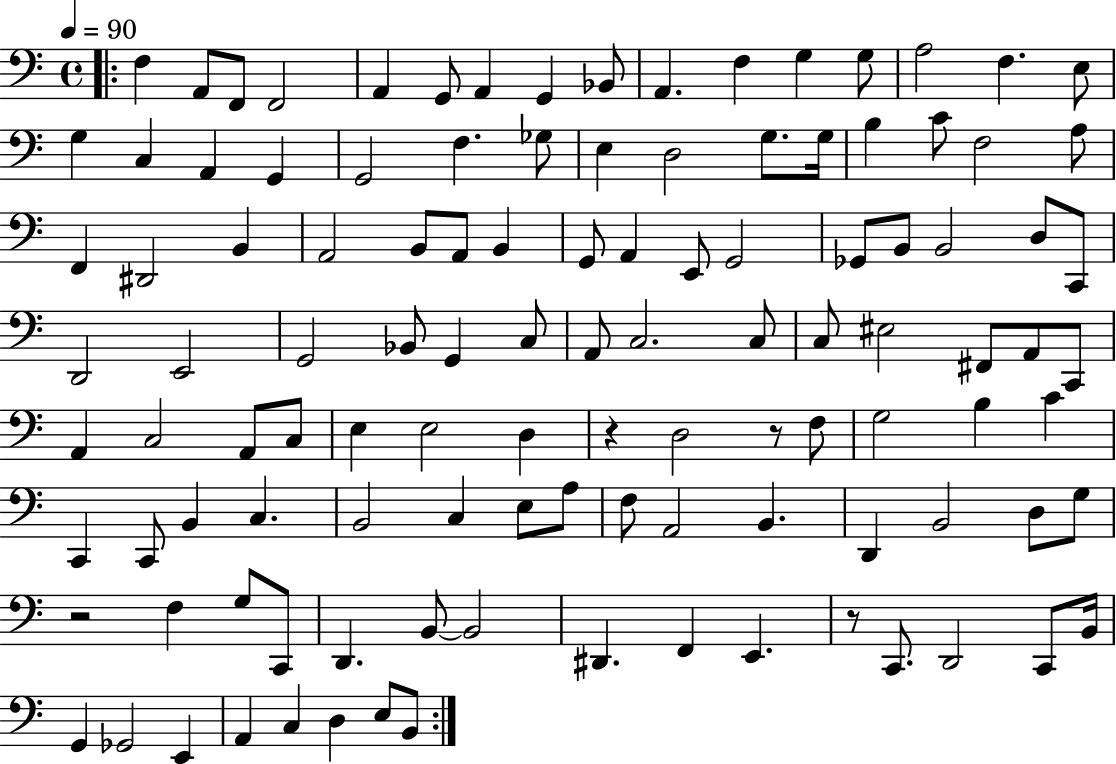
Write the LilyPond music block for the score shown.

{
  \clef bass
  \time 4/4
  \defaultTimeSignature
  \key c \major
  \tempo 4 = 90
  \repeat volta 2 { \bar ".|:" f4 a,8 f,8 f,2 | a,4 g,8 a,4 g,4 bes,8 | a,4. f4 g4 g8 | a2 f4. e8 | \break g4 c4 a,4 g,4 | g,2 f4. ges8 | e4 d2 g8. g16 | b4 c'8 f2 a8 | \break f,4 dis,2 b,4 | a,2 b,8 a,8 b,4 | g,8 a,4 e,8 g,2 | ges,8 b,8 b,2 d8 c,8 | \break d,2 e,2 | g,2 bes,8 g,4 c8 | a,8 c2. c8 | c8 eis2 fis,8 a,8 c,8 | \break a,4 c2 a,8 c8 | e4 e2 d4 | r4 d2 r8 f8 | g2 b4 c'4 | \break c,4 c,8 b,4 c4. | b,2 c4 e8 a8 | f8 a,2 b,4. | d,4 b,2 d8 g8 | \break r2 f4 g8 c,8 | d,4. b,8~ b,2 | dis,4. f,4 e,4. | r8 c,8. d,2 c,8 b,16 | \break g,4 ges,2 e,4 | a,4 c4 d4 e8 b,8 | }
}